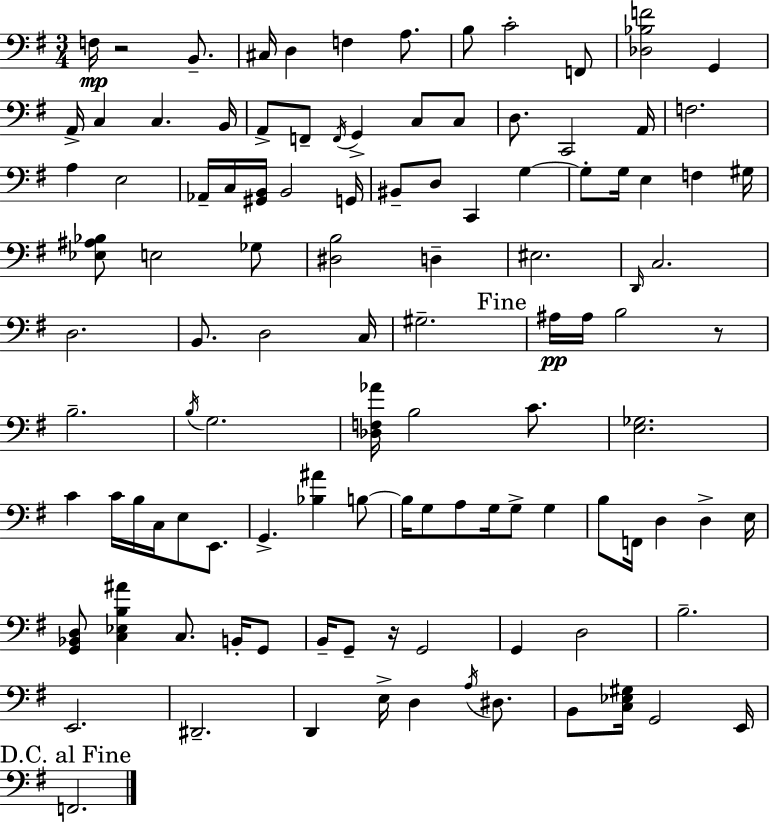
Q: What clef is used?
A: bass